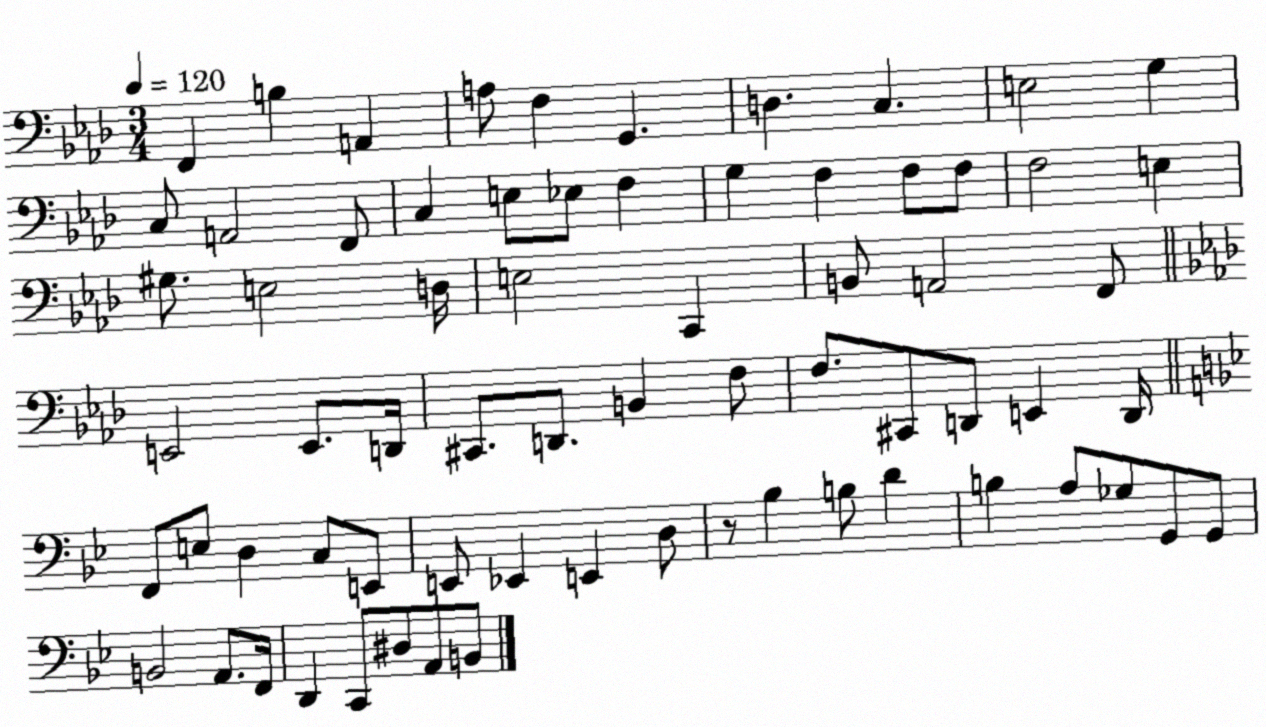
X:1
T:
M:3/4
L:1/8
Q:1/4=120
K:Ab clef=bass
F,,2 =B,2 =A,,2 | =A, F,2 G,,3 | =D,3 C,3 | =E,4 G,2 |
C, =A,,4 F,, | C,2 =E, _E, F,2 | G,2 F,2 F, F, | F,4 =E,2 |
^G,3/2 =E,4 =D,/2 | =E,4 C,,2 | =B,, =A,,4 F,, ||
K:Ab clef=bass
=E,,4 =E,,3/2 =D,,/2 | ^C,,3/2 =D,,3/2 =B,,2 F, | F,3/2 ^C,, =D,, =E,,2 =D,,/2 ||
K:Bb clef=bass
F,, =E, D,2 C, =E,, | =E,, _E,,2 =E,,2 D, | z B,2 =B, D2 | =B,2 A, _G, =G,, =G,, |
=B,,4 A,,3/2 F,,/2 | D,,2 C,, ^D, A,, =B,, |]